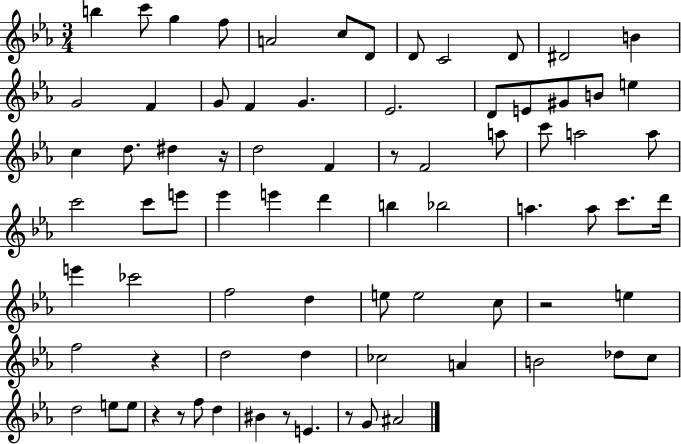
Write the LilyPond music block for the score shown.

{
  \clef treble
  \numericTimeSignature
  \time 3/4
  \key ees \major
  b''4 c'''8 g''4 f''8 | a'2 c''8 d'8 | d'8 c'2 d'8 | dis'2 b'4 | \break g'2 f'4 | g'8 f'4 g'4. | ees'2. | d'8 e'8 gis'8 b'8 e''4 | \break c''4 d''8. dis''4 r16 | d''2 f'4 | r8 f'2 a''8 | c'''8 a''2 a''8 | \break c'''2 c'''8 e'''8 | ees'''4 e'''4 d'''4 | b''4 bes''2 | a''4. a''8 c'''8. d'''16 | \break e'''4 ces'''2 | f''2 d''4 | e''8 e''2 c''8 | r2 e''4 | \break f''2 r4 | d''2 d''4 | ces''2 a'4 | b'2 des''8 c''8 | \break d''2 e''8 e''8 | r4 r8 f''8 d''4 | bis'4 r8 e'4. | r8 g'8 ais'2 | \break \bar "|."
}